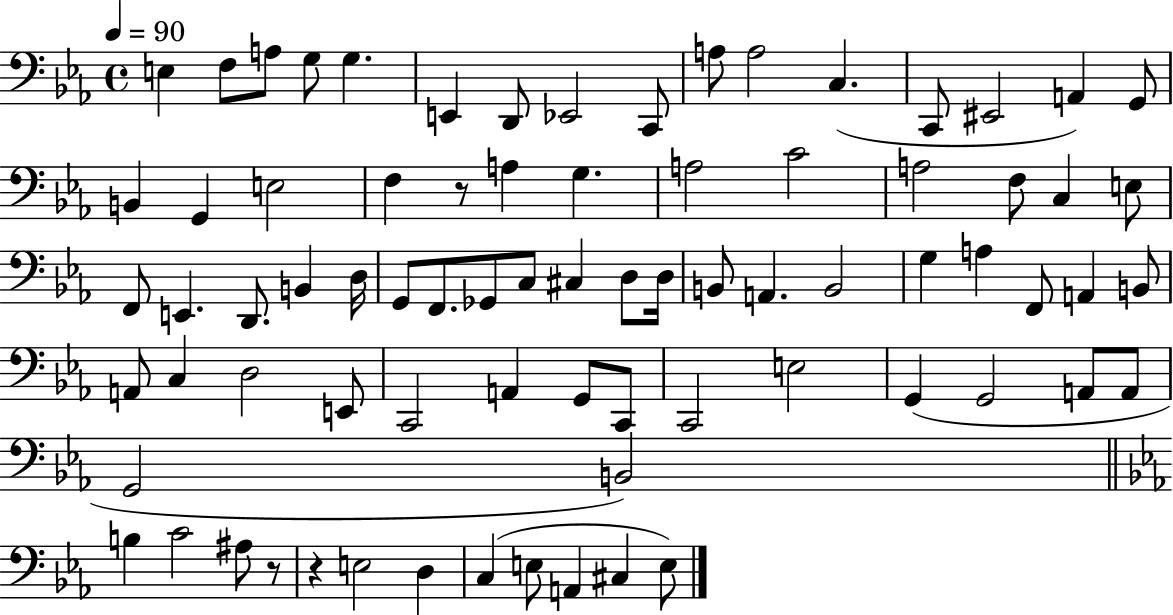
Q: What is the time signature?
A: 4/4